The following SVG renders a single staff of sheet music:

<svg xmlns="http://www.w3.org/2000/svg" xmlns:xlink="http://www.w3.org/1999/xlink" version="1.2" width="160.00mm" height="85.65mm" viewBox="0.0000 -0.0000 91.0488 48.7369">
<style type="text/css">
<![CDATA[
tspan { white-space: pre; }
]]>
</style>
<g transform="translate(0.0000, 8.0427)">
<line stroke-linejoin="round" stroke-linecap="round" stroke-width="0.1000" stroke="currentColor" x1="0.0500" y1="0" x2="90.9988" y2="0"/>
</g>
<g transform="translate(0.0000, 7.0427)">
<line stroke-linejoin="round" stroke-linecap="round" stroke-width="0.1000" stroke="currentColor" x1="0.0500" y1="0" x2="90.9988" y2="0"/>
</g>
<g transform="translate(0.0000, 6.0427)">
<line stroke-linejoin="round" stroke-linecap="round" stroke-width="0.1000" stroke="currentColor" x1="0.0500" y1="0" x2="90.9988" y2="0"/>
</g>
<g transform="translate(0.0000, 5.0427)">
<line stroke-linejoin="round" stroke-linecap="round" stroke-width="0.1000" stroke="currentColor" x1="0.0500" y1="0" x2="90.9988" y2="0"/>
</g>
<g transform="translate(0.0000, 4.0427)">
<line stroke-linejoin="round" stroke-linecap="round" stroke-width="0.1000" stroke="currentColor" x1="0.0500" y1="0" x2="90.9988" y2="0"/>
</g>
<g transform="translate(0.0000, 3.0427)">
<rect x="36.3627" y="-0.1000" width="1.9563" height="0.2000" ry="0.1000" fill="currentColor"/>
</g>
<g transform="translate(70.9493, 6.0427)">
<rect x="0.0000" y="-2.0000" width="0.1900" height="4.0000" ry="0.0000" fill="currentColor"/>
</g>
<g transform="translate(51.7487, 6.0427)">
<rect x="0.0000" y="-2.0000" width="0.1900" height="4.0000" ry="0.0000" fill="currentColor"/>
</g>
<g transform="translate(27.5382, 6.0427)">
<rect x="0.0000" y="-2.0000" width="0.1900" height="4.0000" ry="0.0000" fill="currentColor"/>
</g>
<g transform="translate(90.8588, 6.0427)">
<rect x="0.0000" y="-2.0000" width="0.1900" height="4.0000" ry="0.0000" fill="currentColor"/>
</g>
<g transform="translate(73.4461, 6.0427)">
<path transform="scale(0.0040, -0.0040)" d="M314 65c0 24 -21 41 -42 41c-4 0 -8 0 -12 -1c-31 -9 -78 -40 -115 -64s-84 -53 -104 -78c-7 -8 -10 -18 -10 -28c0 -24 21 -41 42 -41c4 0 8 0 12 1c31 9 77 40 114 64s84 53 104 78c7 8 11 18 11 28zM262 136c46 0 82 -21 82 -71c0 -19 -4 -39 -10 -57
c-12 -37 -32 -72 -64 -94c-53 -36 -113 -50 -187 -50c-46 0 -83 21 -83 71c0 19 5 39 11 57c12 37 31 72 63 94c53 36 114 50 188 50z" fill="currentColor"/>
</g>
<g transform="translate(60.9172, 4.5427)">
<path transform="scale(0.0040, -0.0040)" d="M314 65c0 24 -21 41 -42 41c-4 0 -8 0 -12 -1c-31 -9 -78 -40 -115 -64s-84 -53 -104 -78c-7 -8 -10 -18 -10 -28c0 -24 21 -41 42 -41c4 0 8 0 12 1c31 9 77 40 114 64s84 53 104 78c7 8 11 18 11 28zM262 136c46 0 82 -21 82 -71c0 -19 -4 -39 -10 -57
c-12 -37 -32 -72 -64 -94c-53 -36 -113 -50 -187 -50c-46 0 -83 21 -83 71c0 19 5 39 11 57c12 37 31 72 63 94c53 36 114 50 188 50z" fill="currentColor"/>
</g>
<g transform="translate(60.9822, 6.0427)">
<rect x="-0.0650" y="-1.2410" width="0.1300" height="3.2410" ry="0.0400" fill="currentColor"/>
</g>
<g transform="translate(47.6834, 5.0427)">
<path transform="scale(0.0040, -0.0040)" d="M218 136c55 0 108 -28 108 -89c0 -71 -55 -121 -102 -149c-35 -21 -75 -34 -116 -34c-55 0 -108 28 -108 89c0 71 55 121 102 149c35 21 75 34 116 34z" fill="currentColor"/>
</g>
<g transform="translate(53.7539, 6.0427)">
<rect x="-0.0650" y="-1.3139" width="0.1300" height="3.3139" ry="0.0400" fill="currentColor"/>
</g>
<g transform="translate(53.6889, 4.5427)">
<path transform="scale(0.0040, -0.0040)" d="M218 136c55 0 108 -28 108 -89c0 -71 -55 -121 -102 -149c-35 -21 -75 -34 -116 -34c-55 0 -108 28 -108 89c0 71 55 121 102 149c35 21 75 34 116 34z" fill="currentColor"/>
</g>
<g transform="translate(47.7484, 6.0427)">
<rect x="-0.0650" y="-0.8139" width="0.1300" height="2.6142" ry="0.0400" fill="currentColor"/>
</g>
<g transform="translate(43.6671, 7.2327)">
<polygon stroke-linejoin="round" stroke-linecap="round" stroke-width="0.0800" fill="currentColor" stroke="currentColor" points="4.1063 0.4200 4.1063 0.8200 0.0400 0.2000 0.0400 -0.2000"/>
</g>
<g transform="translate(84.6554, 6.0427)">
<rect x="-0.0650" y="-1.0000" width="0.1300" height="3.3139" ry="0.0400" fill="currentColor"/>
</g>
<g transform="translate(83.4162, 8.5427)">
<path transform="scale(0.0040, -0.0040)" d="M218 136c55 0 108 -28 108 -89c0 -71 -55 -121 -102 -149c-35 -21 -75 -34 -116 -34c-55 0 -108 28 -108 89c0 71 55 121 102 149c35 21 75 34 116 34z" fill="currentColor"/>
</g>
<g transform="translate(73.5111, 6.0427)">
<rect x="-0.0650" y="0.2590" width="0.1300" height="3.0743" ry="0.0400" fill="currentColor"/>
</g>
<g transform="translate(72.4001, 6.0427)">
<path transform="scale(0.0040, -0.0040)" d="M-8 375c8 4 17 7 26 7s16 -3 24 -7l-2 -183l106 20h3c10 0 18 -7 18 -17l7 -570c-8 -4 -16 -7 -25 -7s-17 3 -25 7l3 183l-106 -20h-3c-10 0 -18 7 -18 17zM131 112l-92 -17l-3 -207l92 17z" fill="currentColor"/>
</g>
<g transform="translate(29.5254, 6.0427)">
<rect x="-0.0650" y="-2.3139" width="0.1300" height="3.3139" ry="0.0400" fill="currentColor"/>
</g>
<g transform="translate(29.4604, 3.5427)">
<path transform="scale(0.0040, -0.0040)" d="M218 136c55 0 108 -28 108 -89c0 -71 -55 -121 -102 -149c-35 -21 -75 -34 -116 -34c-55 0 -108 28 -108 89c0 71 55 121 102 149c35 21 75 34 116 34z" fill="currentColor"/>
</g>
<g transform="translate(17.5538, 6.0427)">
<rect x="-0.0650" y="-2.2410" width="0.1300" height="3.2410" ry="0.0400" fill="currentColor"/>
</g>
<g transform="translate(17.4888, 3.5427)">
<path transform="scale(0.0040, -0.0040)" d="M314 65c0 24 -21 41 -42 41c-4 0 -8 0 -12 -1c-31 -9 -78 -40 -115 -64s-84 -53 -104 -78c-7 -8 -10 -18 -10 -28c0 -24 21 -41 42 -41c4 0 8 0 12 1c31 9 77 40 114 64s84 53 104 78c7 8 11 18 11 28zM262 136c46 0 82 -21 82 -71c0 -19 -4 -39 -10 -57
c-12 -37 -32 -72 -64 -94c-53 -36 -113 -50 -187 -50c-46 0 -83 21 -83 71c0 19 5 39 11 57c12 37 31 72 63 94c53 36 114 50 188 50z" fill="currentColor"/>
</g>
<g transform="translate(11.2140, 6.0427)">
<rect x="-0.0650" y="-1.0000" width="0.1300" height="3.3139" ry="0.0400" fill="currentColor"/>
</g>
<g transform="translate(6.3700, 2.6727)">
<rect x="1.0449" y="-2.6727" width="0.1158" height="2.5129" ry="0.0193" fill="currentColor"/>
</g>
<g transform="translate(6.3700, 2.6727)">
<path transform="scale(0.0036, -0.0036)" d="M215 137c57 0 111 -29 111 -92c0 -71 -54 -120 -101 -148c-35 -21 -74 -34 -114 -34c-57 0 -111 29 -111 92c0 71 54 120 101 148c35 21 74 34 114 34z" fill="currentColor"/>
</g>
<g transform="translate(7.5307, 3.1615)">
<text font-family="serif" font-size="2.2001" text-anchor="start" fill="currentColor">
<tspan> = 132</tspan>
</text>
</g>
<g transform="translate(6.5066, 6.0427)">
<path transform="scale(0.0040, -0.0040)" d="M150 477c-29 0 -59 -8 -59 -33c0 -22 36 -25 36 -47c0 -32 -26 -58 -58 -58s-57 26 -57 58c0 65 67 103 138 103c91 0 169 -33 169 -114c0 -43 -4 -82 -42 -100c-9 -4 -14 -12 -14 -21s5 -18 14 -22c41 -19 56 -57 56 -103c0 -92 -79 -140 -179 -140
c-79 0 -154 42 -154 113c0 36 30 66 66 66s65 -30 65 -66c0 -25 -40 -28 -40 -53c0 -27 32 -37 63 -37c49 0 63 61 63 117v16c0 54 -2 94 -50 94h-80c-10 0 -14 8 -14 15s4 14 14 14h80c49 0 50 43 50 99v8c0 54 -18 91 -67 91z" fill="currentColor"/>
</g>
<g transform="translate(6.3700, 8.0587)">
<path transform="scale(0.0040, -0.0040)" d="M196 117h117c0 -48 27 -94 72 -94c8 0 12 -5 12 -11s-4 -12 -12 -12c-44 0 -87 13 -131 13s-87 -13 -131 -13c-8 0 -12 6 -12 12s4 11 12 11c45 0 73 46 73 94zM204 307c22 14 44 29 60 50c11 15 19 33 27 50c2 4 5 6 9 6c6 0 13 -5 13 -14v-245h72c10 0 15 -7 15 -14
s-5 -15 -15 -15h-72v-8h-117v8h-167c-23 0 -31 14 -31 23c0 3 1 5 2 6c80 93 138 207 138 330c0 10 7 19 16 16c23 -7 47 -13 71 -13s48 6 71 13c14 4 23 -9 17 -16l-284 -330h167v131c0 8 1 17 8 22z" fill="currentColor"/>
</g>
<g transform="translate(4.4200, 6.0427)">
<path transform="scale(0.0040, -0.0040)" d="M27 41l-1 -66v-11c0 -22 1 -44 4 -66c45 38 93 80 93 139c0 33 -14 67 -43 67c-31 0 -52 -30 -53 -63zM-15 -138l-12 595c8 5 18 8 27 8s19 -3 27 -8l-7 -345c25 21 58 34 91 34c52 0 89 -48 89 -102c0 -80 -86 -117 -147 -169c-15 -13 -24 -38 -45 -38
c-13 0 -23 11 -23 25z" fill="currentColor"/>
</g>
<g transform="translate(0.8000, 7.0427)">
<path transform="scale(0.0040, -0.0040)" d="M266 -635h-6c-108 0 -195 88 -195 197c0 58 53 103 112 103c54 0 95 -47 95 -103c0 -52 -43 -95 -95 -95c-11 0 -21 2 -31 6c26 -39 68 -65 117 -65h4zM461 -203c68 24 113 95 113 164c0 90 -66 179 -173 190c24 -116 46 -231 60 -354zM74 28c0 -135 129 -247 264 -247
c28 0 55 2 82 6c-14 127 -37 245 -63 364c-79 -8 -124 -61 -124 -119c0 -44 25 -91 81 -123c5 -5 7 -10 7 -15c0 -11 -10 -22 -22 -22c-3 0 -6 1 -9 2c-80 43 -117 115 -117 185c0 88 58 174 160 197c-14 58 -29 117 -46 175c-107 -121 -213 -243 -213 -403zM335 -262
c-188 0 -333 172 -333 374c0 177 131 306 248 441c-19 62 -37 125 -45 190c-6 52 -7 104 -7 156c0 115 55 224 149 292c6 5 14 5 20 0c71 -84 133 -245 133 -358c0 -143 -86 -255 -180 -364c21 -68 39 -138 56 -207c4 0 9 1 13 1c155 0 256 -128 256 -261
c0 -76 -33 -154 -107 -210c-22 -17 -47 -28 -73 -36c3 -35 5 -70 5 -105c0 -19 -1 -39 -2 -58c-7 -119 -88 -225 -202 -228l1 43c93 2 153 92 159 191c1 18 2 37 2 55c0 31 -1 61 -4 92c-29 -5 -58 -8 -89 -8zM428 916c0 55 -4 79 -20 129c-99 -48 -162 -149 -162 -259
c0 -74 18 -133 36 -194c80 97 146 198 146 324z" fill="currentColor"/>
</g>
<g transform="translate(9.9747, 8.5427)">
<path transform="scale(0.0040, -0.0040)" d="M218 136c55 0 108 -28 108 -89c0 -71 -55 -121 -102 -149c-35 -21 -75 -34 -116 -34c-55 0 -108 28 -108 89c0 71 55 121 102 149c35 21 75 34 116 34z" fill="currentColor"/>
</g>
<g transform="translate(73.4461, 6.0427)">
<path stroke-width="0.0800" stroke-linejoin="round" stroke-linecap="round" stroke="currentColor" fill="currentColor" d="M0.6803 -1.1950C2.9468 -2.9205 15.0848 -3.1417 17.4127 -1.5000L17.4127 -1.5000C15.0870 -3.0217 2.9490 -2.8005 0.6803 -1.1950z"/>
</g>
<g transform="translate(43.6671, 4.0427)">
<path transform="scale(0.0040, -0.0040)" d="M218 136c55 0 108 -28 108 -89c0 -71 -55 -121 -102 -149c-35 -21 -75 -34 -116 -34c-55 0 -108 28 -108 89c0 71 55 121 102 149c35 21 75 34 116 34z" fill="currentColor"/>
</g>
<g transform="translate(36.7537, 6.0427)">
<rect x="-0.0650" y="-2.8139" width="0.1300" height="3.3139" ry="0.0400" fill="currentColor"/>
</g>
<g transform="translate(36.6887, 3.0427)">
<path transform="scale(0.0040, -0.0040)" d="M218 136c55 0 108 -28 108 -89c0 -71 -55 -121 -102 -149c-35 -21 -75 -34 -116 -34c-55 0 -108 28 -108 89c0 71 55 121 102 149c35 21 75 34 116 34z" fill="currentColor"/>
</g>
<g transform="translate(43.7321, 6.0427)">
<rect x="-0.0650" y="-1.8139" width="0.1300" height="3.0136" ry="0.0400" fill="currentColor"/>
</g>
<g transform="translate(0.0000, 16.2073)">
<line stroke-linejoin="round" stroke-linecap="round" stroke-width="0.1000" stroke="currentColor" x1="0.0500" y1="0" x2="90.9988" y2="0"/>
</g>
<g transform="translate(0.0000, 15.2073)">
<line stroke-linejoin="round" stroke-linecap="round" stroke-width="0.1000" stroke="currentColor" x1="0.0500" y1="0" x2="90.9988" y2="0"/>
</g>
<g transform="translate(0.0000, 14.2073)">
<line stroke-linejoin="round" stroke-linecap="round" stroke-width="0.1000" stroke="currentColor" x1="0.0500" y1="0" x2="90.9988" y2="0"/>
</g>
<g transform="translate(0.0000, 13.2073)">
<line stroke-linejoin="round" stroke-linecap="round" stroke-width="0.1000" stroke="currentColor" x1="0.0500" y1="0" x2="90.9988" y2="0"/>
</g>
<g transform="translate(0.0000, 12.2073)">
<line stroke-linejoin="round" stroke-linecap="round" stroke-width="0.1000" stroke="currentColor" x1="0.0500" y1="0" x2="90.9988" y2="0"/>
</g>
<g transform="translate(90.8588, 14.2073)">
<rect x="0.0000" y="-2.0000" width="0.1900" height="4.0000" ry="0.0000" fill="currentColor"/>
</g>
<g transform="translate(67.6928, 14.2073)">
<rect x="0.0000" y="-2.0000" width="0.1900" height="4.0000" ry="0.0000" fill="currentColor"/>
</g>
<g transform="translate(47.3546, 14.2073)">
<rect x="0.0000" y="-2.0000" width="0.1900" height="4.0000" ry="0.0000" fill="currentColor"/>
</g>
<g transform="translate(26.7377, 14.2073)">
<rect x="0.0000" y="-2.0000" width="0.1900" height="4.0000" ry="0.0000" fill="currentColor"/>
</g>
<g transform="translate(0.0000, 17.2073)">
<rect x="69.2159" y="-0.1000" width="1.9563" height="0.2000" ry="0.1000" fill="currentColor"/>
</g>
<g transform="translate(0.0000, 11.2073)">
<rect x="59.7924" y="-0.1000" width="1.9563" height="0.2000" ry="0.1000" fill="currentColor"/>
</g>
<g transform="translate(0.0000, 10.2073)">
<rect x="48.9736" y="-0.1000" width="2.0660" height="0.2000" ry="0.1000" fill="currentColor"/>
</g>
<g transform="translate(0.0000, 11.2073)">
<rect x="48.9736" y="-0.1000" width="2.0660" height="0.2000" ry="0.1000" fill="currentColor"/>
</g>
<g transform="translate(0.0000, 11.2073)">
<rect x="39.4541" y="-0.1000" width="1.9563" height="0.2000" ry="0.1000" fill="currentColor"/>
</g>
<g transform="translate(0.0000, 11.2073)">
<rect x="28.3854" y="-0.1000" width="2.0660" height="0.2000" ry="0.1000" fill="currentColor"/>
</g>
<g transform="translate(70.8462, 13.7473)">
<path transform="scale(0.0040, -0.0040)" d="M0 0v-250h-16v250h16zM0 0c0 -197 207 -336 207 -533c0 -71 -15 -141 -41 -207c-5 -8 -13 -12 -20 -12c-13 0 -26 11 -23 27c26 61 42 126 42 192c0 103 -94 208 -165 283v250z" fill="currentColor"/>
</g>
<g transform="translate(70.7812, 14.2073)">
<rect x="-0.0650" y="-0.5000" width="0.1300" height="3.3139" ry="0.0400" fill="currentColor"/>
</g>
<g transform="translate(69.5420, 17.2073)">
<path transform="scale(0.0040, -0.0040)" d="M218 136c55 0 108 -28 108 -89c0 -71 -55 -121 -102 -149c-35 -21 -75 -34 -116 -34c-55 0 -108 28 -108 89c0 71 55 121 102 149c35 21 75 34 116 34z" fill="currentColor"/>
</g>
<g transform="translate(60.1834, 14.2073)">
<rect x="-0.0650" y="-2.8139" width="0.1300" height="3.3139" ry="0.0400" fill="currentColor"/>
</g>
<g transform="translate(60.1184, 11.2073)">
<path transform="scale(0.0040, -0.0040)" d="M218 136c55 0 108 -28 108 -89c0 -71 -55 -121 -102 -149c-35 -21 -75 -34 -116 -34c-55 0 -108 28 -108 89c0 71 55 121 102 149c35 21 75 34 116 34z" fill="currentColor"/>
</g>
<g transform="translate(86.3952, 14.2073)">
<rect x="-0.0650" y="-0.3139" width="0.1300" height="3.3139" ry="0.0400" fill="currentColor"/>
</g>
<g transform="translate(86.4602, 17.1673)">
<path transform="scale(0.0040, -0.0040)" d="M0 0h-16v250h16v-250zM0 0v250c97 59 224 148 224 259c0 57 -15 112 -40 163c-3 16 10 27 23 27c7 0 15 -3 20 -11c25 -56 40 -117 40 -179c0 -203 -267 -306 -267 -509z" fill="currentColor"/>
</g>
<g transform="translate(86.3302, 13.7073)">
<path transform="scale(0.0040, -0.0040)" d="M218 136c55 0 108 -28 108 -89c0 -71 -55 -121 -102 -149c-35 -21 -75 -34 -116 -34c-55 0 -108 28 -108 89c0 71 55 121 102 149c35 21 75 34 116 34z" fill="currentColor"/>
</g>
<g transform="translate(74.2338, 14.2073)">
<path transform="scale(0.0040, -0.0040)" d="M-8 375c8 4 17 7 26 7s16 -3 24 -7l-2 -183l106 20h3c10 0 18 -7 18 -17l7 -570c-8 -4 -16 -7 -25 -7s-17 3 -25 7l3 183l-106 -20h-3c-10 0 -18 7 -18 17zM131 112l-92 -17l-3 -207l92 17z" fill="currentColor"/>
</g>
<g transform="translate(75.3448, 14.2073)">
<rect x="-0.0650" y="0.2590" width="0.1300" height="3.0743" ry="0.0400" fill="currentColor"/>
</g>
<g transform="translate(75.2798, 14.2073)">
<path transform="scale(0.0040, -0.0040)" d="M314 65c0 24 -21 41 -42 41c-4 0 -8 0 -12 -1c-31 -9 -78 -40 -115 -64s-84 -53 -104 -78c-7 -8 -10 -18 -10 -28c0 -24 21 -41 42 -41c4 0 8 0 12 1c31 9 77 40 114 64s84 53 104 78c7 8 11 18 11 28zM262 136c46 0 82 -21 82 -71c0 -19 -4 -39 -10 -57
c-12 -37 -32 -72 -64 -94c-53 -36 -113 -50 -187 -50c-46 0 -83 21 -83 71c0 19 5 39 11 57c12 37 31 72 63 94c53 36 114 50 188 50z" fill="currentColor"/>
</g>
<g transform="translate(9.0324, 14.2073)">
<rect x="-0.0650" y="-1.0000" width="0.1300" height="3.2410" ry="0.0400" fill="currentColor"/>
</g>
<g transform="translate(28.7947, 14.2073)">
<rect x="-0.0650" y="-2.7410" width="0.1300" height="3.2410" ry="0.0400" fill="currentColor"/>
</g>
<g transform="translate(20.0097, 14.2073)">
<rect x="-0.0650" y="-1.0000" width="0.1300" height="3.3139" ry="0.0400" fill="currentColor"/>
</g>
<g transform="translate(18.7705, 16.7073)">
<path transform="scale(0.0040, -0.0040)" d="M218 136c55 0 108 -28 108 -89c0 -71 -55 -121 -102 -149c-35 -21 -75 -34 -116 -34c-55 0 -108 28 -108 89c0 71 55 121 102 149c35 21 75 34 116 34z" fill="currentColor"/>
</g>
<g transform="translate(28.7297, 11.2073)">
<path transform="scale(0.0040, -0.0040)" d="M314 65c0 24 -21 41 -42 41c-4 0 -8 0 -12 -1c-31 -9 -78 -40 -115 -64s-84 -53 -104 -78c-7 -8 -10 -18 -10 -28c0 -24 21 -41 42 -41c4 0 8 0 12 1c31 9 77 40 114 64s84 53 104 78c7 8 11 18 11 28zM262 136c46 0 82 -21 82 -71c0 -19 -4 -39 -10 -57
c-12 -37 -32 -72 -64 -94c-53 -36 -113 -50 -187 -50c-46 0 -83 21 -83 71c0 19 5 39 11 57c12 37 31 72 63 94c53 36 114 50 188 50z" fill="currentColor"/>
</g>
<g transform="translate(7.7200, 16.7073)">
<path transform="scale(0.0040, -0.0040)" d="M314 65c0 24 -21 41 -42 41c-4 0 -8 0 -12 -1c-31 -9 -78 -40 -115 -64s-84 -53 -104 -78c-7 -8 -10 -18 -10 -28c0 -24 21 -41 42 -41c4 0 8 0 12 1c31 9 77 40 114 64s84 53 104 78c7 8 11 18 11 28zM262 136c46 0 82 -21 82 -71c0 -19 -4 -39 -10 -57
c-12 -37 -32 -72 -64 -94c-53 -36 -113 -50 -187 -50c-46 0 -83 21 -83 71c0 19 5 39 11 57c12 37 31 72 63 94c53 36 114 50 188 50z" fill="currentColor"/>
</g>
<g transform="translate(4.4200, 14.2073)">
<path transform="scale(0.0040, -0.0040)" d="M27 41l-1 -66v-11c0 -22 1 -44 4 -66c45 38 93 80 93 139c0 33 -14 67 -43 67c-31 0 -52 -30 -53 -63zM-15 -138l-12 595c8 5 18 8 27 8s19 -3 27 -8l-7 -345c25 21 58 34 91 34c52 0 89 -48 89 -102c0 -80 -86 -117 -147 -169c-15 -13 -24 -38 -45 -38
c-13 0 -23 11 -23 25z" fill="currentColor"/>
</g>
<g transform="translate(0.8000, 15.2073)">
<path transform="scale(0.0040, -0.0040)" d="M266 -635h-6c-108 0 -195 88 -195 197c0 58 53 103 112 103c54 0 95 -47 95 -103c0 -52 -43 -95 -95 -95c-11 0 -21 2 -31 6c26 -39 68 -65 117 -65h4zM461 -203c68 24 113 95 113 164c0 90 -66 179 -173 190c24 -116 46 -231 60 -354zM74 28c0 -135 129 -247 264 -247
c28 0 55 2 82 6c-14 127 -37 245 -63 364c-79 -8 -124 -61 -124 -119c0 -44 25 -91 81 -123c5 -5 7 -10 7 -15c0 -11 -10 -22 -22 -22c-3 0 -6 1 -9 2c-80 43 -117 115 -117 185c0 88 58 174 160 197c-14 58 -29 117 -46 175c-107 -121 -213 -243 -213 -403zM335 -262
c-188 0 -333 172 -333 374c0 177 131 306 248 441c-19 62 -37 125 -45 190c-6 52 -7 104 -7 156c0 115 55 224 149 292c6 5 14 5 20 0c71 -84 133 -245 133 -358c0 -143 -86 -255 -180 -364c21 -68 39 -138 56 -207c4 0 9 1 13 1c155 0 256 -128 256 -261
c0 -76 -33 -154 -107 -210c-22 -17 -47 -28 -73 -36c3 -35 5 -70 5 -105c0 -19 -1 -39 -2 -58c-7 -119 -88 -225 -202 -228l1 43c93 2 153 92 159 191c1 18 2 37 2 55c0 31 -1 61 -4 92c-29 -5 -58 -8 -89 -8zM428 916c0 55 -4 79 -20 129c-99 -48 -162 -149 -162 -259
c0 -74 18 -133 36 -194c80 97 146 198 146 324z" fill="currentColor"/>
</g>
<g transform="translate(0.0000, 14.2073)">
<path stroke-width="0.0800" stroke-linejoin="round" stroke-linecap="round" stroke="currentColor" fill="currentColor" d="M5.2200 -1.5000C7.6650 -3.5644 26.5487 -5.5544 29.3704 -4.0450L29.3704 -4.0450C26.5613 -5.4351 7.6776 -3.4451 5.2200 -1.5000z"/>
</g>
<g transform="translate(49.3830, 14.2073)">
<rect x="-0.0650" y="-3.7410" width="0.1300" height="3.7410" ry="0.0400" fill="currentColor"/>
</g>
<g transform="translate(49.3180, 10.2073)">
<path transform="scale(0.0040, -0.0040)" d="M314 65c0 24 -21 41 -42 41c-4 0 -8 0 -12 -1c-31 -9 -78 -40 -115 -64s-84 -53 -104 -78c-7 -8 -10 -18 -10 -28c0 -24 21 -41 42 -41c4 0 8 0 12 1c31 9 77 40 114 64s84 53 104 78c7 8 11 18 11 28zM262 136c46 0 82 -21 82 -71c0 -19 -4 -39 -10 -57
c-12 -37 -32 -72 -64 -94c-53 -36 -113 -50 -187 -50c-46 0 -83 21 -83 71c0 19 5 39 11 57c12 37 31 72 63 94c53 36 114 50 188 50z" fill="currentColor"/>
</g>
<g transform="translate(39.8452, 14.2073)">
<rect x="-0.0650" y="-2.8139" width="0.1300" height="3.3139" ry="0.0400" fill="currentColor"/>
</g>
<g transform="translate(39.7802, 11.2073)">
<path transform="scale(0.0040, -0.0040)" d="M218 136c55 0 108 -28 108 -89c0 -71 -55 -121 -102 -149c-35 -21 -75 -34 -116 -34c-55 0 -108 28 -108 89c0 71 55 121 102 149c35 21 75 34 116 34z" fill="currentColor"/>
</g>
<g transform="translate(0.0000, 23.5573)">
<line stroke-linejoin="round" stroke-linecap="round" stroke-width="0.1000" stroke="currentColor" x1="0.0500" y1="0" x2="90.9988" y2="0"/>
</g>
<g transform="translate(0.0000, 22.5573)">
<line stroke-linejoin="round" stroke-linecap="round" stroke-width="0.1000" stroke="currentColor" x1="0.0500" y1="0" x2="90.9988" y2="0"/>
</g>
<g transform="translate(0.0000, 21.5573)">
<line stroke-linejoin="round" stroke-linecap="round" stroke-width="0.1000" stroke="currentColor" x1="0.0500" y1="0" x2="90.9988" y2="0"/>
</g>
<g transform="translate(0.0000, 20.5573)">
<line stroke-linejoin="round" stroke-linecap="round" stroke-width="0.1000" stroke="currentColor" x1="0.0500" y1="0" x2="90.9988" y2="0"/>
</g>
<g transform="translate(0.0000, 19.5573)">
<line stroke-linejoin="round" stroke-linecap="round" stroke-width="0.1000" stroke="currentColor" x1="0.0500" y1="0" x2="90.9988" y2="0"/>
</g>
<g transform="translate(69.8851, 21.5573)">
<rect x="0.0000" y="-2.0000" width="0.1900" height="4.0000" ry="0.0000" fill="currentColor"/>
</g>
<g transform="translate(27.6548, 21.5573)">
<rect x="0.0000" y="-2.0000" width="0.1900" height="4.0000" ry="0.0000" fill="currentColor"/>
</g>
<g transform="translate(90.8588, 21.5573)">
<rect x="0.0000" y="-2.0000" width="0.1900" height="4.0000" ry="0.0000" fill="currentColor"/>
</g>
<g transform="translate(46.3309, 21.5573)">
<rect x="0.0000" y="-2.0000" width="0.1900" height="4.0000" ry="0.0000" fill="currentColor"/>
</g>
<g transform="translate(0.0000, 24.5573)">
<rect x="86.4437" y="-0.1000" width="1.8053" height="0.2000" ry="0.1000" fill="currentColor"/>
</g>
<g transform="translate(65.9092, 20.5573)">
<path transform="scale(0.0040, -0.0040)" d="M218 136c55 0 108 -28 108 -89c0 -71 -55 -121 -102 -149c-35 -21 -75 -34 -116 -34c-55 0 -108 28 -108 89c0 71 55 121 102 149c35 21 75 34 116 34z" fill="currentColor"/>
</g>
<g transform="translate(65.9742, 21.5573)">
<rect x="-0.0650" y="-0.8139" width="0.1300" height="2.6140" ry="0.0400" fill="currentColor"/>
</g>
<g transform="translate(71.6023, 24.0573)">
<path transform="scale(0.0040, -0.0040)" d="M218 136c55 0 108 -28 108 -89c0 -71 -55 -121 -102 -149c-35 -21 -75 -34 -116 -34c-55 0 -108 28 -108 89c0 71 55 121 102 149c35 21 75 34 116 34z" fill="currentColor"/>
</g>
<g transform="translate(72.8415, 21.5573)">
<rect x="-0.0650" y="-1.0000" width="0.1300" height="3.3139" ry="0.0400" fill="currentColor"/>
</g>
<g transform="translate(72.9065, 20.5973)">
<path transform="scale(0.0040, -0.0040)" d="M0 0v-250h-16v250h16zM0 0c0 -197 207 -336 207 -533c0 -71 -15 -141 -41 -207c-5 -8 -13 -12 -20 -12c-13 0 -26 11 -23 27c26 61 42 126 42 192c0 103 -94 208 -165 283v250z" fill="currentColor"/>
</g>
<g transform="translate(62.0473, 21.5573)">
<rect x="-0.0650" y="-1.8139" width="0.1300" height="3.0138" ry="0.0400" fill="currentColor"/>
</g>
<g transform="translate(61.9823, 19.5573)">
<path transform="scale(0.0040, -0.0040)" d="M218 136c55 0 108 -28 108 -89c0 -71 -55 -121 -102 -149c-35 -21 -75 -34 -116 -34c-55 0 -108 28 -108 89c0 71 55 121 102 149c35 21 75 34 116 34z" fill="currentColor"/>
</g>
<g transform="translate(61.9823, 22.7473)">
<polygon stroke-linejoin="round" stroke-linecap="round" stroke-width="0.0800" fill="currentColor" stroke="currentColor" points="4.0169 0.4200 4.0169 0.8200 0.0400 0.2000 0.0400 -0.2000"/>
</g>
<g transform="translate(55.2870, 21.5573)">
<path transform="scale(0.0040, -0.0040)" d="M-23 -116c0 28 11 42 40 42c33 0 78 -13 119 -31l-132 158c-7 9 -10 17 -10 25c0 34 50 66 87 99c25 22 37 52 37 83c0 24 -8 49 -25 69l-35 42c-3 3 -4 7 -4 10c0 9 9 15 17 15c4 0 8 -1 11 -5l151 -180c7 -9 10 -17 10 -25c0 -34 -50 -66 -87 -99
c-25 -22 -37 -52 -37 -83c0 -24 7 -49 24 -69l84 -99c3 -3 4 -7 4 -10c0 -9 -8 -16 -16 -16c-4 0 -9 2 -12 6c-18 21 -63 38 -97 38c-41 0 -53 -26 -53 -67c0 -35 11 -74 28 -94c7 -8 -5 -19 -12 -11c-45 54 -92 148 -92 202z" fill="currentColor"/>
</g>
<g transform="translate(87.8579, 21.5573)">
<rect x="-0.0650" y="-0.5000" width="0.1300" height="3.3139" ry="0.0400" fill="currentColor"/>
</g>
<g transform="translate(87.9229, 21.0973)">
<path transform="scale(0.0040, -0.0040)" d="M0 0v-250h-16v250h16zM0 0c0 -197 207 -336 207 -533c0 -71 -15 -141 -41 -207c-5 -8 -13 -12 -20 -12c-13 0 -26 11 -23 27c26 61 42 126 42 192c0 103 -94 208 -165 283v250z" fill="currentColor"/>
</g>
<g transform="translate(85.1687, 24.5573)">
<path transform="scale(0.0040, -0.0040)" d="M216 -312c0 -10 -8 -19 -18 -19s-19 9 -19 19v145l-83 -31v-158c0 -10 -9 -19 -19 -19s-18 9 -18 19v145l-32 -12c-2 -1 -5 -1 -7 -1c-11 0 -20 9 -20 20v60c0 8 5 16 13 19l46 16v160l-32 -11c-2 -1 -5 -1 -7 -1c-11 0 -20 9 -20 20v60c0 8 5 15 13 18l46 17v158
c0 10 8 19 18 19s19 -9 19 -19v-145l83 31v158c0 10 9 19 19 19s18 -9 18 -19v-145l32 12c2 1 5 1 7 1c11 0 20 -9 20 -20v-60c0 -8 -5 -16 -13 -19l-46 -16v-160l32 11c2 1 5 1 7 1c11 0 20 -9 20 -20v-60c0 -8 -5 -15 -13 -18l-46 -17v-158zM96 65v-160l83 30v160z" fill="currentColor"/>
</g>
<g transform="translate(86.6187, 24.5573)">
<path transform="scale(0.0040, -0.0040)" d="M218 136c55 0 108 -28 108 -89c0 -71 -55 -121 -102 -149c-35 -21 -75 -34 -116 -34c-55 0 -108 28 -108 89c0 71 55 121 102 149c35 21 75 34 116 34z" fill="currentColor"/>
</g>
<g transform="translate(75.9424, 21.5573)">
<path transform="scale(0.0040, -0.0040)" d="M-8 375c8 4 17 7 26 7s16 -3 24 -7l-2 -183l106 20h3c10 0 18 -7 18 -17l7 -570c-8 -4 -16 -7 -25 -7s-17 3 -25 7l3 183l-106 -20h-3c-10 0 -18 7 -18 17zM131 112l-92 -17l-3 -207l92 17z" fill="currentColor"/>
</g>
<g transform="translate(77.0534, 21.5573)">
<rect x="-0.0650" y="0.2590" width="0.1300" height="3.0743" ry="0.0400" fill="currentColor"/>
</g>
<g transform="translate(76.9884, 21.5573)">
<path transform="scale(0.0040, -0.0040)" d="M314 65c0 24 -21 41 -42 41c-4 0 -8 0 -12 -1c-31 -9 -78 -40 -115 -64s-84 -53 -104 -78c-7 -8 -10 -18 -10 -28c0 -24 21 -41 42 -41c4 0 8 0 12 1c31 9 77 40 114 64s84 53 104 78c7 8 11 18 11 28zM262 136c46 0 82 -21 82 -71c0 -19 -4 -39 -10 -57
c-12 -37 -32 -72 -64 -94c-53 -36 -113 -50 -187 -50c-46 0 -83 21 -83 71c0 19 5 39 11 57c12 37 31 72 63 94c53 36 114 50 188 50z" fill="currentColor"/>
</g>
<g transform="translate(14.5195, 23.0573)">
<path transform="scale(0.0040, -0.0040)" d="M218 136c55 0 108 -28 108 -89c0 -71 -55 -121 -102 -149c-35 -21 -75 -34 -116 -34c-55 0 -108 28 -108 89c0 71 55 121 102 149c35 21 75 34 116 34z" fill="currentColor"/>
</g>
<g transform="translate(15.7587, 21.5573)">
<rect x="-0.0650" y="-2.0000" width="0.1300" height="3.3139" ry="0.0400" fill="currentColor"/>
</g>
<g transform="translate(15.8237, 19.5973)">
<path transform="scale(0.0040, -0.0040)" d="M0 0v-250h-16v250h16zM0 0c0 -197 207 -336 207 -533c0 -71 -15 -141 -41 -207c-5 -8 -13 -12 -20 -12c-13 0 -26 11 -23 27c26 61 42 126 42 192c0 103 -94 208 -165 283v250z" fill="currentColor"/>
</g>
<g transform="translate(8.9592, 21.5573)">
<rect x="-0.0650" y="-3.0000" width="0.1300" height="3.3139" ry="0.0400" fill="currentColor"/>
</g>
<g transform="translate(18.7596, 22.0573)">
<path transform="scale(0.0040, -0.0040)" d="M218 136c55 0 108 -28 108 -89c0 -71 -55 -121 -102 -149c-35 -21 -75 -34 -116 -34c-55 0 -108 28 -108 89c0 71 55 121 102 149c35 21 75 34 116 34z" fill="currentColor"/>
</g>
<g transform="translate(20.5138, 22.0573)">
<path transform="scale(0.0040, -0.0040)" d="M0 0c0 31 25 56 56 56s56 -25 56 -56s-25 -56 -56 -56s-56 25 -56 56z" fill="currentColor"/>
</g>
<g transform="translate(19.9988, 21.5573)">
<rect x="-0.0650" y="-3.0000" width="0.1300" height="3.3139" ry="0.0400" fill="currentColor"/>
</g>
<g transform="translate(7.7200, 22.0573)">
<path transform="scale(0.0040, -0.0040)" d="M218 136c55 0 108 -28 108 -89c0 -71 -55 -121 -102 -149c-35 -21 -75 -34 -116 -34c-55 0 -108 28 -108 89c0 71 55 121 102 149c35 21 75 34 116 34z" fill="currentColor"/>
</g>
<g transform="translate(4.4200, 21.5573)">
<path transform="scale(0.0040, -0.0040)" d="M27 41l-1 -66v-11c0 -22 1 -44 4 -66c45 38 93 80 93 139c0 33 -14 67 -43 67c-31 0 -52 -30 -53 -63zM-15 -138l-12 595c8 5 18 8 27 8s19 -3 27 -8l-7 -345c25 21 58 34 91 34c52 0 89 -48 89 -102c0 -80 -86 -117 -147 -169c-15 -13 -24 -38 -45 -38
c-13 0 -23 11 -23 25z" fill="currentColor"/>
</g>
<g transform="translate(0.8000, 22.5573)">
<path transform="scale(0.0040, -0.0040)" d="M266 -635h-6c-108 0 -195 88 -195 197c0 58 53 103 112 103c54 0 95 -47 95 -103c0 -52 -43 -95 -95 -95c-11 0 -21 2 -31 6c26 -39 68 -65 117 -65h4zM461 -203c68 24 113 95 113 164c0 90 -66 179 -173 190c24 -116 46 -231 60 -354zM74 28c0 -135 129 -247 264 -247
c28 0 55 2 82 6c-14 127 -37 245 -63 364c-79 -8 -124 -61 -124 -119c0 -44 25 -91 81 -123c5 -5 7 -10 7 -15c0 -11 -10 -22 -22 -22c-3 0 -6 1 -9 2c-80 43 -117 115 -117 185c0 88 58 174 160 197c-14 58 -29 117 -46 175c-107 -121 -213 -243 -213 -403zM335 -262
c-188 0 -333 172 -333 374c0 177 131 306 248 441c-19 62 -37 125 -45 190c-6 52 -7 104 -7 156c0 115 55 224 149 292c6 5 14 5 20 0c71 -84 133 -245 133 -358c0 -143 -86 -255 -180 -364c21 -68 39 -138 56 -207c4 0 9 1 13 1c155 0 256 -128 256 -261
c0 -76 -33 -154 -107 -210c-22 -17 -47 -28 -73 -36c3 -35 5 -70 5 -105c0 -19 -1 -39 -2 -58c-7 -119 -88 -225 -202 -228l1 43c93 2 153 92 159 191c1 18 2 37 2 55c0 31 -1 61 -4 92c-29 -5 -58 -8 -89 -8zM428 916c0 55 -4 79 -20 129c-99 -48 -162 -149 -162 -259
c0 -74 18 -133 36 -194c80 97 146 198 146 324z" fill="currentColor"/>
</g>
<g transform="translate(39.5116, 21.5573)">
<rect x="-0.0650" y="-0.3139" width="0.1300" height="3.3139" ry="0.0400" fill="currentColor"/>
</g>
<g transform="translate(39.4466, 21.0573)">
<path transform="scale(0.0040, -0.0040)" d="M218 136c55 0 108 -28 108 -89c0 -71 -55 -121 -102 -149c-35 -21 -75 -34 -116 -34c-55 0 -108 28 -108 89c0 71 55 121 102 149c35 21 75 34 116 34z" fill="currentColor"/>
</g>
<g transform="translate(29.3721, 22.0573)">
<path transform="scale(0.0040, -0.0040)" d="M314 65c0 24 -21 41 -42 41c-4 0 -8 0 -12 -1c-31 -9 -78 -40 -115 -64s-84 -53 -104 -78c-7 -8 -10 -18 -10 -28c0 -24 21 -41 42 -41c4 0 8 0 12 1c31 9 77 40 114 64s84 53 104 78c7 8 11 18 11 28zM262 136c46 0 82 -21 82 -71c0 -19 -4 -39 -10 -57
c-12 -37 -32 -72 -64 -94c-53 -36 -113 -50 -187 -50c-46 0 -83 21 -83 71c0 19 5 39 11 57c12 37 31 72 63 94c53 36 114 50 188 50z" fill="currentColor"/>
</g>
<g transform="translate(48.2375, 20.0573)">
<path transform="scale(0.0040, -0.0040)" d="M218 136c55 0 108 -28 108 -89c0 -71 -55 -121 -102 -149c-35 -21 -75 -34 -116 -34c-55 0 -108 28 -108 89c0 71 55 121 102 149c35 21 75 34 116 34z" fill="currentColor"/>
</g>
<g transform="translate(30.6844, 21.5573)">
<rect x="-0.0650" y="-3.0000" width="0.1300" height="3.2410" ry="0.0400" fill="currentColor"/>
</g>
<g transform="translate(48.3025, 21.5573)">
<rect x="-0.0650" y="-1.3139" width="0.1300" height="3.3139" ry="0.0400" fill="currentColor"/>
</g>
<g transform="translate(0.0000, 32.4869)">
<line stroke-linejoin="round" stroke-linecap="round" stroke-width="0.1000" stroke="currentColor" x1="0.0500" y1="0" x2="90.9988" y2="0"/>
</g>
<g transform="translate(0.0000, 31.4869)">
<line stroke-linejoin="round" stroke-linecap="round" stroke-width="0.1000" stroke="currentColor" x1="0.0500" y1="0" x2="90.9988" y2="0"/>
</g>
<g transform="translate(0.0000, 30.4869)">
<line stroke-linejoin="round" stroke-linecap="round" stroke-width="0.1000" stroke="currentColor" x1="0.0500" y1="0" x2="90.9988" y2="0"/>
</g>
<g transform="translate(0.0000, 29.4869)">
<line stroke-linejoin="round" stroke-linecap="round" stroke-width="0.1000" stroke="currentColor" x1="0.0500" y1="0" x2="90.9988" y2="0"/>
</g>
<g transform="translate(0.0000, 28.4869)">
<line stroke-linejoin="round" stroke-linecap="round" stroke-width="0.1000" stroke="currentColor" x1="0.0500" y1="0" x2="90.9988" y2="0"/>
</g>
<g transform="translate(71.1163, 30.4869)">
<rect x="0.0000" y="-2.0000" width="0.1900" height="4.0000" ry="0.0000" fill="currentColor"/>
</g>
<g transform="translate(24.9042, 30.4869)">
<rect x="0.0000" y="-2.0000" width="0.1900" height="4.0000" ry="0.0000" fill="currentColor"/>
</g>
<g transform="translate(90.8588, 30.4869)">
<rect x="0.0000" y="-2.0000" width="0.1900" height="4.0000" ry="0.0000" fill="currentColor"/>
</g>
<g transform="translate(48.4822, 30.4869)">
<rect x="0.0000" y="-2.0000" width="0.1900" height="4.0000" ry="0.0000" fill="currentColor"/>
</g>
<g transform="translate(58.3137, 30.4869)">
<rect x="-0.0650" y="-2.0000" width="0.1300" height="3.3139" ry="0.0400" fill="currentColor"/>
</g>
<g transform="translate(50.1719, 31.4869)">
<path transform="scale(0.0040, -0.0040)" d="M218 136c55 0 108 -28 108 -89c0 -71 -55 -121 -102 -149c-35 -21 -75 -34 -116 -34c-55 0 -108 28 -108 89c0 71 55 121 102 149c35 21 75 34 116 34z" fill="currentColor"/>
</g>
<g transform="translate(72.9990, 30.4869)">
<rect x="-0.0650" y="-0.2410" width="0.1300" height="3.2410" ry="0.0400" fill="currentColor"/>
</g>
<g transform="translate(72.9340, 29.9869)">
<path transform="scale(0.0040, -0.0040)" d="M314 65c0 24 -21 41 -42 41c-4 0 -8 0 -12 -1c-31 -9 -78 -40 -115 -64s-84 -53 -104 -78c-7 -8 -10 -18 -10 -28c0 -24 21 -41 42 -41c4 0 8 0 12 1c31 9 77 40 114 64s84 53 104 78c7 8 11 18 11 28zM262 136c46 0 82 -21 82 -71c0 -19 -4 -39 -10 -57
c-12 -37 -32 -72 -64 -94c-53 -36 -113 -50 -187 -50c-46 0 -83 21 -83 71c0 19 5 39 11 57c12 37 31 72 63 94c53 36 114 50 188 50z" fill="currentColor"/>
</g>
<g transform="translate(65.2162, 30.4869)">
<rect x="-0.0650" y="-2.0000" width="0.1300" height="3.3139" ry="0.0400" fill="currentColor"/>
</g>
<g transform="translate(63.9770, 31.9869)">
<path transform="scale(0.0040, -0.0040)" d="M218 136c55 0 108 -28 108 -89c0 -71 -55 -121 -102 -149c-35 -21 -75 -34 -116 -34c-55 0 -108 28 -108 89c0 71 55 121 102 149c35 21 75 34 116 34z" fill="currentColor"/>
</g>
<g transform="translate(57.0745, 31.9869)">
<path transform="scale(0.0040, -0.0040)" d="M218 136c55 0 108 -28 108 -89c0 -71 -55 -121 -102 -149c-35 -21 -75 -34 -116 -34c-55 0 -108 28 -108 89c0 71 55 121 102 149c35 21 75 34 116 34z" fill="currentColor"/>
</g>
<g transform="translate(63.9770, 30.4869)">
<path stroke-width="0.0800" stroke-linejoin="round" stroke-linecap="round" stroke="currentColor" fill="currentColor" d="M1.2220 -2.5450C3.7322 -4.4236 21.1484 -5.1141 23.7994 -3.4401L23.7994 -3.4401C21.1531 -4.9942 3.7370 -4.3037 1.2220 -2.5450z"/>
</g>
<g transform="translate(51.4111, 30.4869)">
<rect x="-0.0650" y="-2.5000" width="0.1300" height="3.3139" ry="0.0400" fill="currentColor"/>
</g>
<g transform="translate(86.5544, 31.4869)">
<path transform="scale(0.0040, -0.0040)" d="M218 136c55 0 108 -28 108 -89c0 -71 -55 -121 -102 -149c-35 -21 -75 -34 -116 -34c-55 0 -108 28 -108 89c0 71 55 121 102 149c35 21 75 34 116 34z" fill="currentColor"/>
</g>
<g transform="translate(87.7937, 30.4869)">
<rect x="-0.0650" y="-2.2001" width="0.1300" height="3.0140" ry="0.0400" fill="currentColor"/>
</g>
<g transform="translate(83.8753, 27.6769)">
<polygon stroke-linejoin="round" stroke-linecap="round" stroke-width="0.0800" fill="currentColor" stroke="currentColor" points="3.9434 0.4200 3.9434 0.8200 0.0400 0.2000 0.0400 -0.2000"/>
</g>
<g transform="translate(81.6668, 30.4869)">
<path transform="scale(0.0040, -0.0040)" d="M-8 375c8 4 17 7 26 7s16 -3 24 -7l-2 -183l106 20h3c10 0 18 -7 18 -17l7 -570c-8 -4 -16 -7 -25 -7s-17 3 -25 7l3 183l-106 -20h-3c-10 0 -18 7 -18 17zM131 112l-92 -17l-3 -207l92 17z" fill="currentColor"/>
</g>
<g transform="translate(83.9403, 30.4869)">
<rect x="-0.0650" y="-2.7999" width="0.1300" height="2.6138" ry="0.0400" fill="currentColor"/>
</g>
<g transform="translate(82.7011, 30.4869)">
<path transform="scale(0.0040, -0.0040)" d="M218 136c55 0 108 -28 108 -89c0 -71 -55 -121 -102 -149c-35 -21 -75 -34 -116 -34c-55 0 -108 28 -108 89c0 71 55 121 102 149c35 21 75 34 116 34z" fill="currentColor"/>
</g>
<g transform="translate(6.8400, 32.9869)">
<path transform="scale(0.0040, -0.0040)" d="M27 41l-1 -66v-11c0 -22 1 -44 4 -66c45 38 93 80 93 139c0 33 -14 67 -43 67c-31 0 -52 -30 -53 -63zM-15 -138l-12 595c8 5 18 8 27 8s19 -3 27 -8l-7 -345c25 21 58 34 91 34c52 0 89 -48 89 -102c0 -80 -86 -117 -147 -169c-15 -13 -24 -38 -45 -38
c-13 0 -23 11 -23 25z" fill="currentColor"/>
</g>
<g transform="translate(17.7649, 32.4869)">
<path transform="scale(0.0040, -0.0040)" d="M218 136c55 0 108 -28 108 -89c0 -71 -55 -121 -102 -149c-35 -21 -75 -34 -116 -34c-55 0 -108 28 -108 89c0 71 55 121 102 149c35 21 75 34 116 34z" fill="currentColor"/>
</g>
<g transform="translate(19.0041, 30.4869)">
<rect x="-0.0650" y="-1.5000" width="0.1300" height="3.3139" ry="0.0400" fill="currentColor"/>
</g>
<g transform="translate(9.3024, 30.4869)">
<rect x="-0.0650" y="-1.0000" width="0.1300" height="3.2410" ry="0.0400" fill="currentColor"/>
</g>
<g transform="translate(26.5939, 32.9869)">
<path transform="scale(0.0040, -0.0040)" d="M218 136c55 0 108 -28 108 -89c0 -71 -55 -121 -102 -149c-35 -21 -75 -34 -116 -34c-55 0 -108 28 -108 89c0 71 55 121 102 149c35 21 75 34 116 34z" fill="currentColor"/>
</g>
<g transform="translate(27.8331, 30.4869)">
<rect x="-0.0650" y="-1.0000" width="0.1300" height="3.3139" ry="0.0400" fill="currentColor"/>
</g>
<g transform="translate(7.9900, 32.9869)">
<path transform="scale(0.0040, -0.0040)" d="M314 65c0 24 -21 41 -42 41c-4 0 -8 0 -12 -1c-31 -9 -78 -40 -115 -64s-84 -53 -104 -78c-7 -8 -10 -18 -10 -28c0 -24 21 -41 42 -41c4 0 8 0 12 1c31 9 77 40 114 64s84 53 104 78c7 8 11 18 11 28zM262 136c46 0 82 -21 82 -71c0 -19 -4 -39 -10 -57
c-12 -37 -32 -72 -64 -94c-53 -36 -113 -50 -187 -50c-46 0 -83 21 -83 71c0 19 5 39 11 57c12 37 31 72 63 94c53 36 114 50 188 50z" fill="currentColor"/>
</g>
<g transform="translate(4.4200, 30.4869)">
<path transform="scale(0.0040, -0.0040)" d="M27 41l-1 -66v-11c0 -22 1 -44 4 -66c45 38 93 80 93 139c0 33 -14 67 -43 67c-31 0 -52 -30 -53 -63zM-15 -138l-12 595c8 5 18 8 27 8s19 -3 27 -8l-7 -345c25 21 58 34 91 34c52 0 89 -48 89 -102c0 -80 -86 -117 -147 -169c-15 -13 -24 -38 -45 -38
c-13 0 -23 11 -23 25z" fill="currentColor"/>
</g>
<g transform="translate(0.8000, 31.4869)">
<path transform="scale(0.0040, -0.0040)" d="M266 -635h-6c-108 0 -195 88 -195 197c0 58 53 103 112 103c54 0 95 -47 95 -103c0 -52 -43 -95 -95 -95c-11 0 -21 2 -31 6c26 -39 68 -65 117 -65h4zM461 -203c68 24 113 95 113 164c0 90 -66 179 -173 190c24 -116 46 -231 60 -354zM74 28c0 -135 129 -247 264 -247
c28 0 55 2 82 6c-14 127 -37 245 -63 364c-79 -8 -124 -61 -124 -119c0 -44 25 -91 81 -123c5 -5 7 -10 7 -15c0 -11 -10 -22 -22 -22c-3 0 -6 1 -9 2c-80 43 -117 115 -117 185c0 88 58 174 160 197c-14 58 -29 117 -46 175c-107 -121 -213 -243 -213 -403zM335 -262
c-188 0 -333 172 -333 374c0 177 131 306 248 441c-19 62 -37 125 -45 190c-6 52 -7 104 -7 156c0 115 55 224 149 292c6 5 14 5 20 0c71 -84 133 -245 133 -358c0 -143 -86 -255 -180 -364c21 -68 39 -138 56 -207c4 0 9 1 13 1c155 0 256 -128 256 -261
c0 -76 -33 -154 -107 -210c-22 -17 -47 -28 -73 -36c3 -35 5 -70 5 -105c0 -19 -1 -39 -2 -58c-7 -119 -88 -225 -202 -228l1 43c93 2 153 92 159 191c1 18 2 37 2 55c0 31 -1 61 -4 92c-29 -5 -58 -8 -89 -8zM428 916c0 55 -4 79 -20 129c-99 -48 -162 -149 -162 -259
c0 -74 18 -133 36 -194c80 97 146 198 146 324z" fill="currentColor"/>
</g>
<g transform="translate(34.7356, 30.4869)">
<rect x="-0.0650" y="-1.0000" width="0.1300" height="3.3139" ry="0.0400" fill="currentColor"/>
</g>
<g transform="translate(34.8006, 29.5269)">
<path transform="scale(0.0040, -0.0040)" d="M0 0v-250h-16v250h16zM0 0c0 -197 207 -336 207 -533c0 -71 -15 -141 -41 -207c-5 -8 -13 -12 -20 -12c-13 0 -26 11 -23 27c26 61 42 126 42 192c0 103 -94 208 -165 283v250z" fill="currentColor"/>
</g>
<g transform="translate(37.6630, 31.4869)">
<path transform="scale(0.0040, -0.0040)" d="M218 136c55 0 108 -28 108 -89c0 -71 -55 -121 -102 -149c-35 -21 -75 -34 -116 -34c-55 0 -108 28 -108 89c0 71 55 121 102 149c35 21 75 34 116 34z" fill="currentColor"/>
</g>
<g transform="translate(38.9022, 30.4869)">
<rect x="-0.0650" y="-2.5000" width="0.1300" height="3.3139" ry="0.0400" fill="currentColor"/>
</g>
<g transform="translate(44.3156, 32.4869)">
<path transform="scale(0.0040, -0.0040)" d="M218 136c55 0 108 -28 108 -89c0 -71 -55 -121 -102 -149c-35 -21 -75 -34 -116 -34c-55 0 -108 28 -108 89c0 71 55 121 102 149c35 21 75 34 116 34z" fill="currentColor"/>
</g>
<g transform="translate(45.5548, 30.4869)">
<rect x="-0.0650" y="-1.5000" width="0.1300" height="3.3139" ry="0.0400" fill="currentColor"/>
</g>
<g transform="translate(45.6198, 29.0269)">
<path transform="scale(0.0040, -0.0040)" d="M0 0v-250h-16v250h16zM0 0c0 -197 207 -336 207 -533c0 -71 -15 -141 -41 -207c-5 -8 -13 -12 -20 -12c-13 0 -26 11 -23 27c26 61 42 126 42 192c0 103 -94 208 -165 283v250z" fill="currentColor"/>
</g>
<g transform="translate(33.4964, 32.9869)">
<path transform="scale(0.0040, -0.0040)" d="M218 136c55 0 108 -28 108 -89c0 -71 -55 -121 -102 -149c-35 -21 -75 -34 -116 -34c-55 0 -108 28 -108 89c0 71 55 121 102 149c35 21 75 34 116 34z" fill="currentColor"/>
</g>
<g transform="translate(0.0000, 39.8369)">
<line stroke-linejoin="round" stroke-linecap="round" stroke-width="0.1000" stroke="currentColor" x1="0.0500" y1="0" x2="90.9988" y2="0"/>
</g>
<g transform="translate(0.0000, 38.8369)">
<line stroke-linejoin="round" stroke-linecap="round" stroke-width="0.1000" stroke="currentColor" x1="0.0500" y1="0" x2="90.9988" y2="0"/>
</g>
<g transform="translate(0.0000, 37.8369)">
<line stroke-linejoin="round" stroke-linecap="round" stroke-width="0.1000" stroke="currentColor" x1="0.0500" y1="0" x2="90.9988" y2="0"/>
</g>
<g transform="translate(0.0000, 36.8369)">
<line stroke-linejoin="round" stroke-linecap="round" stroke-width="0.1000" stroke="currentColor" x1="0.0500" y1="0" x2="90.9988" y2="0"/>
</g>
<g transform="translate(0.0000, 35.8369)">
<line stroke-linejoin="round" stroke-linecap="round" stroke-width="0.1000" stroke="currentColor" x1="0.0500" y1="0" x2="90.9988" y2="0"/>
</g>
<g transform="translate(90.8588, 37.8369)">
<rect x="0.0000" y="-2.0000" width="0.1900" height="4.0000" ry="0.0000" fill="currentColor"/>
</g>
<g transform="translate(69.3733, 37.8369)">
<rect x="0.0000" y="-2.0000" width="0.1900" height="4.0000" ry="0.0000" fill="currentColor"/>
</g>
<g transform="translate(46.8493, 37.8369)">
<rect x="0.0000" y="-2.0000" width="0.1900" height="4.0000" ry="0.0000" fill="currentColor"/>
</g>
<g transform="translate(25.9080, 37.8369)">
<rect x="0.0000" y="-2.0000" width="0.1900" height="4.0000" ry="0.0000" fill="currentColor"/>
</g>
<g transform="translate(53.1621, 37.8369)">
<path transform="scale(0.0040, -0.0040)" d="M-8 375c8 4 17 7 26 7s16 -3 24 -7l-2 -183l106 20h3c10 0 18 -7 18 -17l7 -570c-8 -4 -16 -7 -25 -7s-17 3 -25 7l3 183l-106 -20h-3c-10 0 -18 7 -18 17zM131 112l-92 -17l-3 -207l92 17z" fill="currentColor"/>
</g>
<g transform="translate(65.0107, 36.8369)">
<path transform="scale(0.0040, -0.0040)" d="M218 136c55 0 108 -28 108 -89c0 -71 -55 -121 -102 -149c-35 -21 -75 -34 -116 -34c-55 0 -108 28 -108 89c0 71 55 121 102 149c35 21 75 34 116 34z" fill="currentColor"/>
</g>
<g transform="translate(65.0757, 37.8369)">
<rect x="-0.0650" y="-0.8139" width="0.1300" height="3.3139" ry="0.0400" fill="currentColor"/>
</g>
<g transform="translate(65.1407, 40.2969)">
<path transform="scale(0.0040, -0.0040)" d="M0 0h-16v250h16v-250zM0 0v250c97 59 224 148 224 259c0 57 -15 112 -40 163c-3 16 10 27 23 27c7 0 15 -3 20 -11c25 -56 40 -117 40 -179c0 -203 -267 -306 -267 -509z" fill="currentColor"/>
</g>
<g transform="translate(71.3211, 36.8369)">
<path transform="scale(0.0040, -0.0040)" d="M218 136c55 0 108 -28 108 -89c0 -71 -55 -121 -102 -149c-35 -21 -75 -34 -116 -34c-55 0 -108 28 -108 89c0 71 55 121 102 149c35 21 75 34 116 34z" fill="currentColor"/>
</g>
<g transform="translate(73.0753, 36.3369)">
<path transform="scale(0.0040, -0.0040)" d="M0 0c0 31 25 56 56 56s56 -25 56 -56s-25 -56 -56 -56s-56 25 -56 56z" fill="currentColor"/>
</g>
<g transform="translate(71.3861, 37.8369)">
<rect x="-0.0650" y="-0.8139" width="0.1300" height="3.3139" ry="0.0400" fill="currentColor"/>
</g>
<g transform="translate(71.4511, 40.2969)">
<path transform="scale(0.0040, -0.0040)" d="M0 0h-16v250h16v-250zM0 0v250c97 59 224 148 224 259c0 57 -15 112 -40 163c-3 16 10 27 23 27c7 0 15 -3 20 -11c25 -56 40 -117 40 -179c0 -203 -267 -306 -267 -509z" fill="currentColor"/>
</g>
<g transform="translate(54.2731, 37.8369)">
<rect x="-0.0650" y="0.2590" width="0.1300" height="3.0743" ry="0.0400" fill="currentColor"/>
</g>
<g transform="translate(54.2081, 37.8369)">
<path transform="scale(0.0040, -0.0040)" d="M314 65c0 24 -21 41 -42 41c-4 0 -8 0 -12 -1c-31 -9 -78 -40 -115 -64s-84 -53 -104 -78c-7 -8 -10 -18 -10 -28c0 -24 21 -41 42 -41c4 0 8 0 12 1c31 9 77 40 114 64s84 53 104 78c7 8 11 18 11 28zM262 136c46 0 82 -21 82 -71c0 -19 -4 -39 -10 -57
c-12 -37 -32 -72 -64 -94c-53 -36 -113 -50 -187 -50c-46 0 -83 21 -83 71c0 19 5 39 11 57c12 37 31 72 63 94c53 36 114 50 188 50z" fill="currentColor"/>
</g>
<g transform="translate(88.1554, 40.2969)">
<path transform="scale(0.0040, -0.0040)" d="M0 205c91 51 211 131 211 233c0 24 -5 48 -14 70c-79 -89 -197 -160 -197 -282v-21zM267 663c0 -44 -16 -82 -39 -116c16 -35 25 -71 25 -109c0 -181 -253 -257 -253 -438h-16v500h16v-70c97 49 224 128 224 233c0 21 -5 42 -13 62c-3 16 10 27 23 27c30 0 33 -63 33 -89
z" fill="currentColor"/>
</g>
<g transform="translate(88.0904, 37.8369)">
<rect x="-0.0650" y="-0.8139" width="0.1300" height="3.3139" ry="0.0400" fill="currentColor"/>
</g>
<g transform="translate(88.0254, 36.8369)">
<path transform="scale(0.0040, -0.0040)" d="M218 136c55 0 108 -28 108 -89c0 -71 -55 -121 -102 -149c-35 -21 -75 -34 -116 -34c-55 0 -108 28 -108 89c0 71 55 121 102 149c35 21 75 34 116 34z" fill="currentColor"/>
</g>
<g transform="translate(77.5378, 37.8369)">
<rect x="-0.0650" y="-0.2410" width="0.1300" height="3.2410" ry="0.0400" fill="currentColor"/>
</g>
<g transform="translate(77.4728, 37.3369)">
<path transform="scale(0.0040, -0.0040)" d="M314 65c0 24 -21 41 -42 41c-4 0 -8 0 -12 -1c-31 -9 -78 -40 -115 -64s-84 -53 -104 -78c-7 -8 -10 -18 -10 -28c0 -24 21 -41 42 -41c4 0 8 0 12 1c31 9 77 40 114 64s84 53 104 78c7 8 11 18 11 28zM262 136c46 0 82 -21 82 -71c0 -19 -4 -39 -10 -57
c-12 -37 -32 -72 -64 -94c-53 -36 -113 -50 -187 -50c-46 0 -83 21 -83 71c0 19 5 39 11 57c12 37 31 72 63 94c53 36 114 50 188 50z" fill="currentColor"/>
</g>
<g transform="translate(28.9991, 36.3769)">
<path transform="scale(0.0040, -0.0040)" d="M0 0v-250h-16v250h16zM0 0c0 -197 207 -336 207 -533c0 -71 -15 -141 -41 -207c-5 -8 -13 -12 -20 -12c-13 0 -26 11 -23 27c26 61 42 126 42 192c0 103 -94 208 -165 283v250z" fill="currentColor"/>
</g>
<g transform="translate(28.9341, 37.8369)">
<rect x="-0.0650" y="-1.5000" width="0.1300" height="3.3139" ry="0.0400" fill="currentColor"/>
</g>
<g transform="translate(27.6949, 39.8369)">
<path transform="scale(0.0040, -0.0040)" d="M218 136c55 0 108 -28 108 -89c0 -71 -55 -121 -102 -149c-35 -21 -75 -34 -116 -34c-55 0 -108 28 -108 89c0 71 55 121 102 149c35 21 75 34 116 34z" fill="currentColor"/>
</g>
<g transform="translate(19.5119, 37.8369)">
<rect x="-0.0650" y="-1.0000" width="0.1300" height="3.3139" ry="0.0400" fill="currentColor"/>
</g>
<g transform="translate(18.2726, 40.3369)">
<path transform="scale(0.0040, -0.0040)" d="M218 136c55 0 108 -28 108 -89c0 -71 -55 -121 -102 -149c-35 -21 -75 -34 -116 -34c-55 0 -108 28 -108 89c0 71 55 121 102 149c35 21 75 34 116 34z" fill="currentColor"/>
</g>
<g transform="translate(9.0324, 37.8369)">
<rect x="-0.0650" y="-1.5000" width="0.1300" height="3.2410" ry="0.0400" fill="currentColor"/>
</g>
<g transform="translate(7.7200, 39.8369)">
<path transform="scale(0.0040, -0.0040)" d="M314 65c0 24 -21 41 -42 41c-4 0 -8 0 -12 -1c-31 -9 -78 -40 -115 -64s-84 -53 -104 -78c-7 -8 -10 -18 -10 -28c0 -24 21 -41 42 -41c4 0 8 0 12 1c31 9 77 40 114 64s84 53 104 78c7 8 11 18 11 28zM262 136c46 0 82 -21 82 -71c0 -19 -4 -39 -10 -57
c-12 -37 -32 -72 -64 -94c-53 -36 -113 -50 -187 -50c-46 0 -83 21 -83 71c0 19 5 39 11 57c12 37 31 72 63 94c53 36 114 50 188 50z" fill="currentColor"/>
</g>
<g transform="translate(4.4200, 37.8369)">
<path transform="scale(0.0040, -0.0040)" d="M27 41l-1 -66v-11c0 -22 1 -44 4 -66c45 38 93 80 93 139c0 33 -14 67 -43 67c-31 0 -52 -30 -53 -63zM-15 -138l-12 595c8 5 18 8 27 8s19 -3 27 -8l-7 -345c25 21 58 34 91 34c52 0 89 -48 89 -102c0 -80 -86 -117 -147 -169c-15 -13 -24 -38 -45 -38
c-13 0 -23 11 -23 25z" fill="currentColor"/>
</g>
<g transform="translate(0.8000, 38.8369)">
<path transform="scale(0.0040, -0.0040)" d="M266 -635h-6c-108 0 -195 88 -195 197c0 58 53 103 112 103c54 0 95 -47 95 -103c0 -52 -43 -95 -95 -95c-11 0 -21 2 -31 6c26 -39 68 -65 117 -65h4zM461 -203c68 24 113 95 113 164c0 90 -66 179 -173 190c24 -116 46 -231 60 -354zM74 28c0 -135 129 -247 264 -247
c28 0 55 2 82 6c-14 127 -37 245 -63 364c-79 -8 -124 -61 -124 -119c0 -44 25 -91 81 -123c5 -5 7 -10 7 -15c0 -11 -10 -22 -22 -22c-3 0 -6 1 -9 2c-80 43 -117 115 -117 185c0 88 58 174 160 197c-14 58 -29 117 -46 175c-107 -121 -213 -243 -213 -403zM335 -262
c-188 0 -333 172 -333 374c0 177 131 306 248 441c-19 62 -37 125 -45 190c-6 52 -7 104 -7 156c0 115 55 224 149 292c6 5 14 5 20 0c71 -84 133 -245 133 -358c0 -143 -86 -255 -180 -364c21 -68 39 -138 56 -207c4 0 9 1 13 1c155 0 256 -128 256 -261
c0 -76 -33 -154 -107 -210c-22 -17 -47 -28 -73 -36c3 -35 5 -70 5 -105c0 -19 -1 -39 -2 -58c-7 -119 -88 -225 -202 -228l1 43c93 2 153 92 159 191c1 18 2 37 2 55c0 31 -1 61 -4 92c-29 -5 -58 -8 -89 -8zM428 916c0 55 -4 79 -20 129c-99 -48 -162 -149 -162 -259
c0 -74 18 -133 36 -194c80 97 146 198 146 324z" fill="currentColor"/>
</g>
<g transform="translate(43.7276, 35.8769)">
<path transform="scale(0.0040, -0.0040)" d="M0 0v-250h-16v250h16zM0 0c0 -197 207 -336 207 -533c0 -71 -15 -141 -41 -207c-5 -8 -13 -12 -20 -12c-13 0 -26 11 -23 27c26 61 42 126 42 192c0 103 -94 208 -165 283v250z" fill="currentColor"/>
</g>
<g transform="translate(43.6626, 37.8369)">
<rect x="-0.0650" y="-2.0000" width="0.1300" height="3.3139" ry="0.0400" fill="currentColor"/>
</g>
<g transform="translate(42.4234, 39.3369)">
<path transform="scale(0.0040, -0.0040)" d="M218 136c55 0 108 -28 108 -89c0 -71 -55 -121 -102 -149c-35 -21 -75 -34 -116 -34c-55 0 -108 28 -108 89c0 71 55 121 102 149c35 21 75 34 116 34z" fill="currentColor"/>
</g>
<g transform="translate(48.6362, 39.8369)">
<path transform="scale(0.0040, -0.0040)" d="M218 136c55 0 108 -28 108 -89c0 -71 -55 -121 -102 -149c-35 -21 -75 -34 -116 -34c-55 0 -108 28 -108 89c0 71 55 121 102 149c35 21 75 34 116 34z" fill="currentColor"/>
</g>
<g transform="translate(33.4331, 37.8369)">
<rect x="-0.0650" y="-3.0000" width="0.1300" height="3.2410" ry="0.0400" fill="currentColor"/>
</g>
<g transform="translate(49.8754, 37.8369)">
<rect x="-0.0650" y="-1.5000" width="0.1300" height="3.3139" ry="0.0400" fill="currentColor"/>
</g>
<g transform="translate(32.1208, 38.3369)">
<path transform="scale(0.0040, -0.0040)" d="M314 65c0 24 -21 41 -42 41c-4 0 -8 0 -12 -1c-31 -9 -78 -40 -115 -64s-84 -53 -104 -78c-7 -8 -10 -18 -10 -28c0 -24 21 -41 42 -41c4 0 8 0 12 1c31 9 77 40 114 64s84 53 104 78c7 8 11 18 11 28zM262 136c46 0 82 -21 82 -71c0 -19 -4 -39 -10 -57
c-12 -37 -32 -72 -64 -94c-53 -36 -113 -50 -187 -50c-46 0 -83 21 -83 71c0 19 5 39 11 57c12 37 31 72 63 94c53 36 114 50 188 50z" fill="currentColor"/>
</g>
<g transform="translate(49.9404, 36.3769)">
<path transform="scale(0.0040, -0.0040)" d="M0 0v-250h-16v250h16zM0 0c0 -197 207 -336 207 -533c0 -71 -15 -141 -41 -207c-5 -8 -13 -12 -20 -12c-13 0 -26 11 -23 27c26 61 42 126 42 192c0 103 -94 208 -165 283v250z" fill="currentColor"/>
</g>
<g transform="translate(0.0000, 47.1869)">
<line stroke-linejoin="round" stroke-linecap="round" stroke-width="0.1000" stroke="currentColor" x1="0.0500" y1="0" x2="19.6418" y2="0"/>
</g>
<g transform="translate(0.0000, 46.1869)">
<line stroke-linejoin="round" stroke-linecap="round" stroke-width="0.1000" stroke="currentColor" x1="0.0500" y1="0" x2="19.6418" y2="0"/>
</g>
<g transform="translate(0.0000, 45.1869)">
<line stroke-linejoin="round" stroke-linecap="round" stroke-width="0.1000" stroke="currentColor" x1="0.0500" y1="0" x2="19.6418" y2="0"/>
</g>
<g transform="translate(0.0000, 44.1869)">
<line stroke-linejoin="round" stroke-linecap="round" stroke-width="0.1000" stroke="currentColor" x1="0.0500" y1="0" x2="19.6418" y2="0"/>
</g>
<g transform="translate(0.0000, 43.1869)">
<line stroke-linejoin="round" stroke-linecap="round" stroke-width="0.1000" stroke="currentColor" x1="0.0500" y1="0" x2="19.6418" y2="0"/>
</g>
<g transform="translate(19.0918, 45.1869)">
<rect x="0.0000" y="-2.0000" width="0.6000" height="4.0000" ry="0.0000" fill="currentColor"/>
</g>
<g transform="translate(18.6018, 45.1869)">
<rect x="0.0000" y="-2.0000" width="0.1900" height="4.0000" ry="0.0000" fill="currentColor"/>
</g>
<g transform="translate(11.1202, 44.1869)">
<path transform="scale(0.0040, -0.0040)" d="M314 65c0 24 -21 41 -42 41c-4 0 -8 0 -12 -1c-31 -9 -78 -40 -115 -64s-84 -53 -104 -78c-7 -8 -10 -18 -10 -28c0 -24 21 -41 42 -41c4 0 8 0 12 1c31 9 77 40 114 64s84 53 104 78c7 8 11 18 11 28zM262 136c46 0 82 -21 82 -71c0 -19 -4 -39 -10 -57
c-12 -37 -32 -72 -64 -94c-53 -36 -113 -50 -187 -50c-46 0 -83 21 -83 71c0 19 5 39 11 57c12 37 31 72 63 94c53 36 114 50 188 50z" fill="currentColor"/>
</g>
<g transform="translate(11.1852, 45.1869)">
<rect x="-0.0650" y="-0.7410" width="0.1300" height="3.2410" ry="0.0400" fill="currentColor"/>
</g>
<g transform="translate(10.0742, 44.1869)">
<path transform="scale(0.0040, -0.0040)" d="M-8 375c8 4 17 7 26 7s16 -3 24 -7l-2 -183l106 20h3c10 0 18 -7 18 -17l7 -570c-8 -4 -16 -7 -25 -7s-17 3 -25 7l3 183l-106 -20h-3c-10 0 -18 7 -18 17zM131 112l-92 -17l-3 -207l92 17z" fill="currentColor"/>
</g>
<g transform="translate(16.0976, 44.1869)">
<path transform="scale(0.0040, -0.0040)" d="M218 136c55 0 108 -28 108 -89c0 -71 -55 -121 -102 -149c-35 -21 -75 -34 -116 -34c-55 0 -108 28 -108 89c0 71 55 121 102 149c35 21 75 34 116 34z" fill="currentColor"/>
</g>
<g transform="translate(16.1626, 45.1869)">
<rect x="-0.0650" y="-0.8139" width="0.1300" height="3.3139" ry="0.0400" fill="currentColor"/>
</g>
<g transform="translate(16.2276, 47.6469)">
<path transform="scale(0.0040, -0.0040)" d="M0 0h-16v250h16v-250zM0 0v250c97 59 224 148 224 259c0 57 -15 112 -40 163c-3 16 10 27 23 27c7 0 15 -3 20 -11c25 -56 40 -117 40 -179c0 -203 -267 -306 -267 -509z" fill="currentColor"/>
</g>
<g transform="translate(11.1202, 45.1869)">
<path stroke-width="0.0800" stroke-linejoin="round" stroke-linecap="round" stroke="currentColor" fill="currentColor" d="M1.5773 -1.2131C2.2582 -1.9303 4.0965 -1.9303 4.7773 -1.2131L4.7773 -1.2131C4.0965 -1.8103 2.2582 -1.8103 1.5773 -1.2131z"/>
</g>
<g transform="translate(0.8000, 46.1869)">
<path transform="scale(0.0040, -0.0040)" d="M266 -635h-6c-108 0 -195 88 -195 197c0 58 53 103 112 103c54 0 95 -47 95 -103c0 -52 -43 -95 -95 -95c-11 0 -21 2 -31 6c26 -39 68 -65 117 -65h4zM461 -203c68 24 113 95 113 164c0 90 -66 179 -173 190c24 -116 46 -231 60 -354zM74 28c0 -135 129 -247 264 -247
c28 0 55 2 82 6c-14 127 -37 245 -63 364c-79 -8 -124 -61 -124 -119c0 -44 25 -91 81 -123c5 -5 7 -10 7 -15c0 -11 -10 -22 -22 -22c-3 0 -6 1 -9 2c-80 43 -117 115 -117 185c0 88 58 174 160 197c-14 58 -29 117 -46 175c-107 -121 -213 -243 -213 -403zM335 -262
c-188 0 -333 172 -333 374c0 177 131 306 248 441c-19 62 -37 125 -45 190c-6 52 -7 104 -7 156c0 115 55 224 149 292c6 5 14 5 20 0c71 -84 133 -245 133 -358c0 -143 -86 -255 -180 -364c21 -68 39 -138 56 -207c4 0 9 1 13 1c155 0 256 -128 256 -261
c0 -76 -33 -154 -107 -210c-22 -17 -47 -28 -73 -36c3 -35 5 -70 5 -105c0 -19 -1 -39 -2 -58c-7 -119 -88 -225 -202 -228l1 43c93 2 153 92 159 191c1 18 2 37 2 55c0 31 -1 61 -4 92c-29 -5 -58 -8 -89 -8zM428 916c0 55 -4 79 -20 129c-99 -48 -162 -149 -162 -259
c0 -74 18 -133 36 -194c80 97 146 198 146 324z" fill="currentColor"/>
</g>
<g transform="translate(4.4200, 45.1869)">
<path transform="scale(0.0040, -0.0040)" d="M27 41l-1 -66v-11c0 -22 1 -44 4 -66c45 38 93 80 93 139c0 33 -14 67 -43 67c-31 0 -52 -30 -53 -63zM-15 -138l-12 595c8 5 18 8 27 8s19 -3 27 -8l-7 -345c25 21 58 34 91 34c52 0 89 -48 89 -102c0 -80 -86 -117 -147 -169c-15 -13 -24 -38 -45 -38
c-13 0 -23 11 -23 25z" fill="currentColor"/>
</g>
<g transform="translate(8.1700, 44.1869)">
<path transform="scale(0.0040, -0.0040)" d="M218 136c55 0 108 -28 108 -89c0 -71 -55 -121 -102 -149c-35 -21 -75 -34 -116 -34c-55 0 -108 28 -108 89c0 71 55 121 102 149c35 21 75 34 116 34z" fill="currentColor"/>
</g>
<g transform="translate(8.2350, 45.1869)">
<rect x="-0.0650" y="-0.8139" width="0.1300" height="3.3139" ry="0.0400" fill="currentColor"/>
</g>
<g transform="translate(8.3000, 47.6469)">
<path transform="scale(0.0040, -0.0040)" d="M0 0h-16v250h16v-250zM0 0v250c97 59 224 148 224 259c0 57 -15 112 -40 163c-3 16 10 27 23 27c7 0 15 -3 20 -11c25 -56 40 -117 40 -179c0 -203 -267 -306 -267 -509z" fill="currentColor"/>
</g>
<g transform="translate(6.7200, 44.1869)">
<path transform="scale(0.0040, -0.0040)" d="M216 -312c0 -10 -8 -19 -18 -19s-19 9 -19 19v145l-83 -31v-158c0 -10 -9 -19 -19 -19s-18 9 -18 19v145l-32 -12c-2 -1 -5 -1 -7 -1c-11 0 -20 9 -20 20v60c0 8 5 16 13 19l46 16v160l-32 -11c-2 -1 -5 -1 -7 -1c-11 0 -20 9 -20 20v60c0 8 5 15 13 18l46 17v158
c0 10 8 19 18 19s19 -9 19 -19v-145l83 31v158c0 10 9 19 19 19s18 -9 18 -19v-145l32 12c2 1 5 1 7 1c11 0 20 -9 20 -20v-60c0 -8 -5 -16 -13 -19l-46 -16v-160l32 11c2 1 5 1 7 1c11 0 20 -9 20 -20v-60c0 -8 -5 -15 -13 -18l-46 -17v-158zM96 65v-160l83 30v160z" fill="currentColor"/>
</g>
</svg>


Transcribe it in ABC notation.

X:1
T:
M:3/4
L:1/8
Q:1/4=132
K:F
D2 g4 | g2 a2 f d | e2 e4 | (=B4 D2 |
D4 D2 | a4) a2 | c'4 a2 | C =B4 c |
A2 F A3 | A4 c2 | e2 z2 f d | D =B4 ^C |
_D4 E2 | D2 D G2 E | G2 F2 (F2 | c4 =B G) |
E4 D2 | E A4 F | E =B4 d | d3/2 c4 d/2 |
^d =d4- =d |]